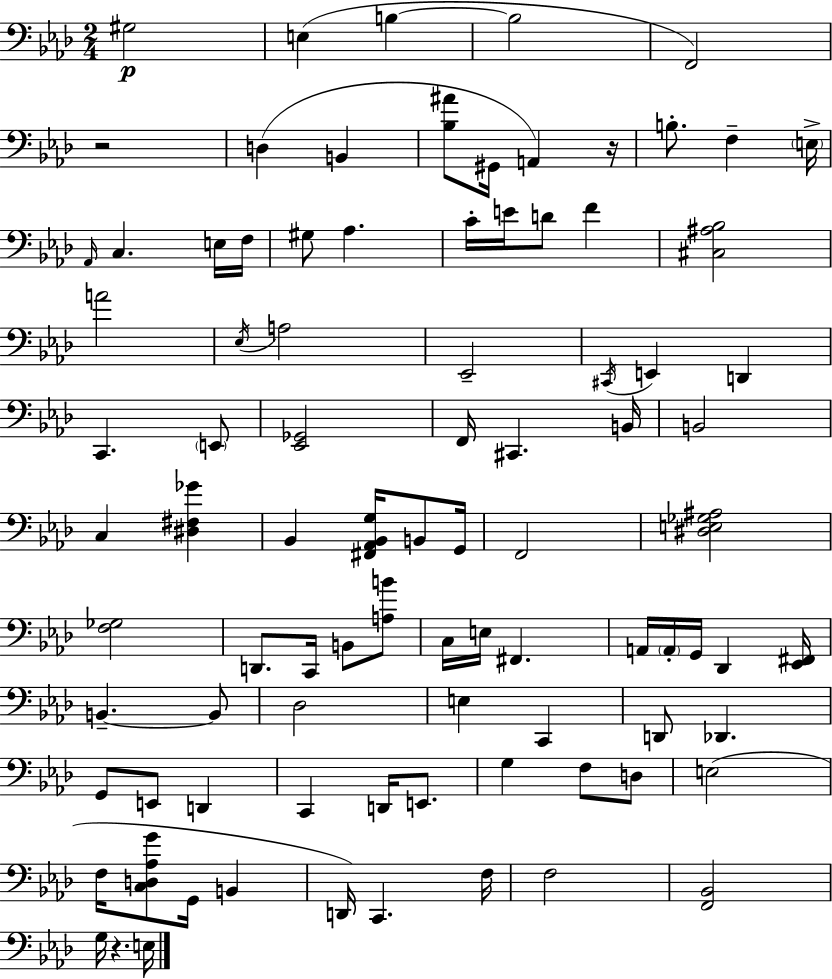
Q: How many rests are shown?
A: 3